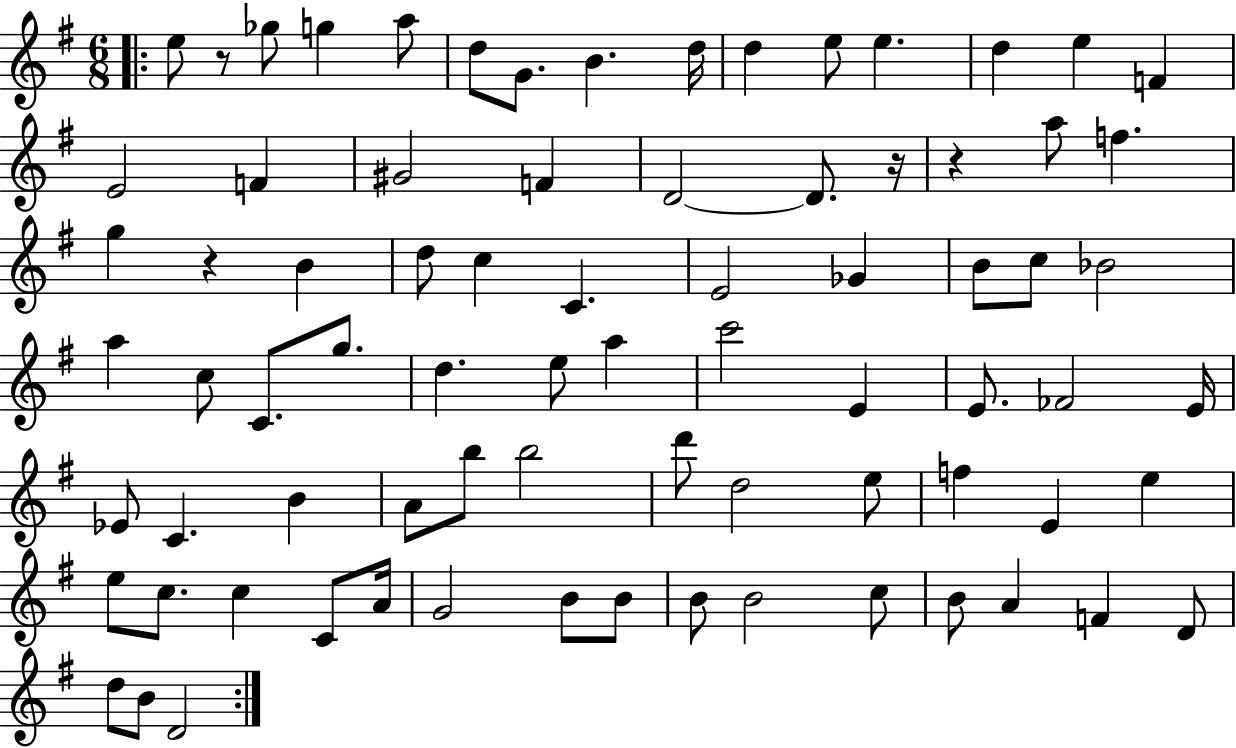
E5/e R/e Gb5/e G5/q A5/e D5/e G4/e. B4/q. D5/s D5/q E5/e E5/q. D5/q E5/q F4/q E4/h F4/q G#4/h F4/q D4/h D4/e. R/s R/q A5/e F5/q. G5/q R/q B4/q D5/e C5/q C4/q. E4/h Gb4/q B4/e C5/e Bb4/h A5/q C5/e C4/e. G5/e. D5/q. E5/e A5/q C6/h E4/q E4/e. Fb4/h E4/s Eb4/e C4/q. B4/q A4/e B5/e B5/h D6/e D5/h E5/e F5/q E4/q E5/q E5/e C5/e. C5/q C4/e A4/s G4/h B4/e B4/e B4/e B4/h C5/e B4/e A4/q F4/q D4/e D5/e B4/e D4/h